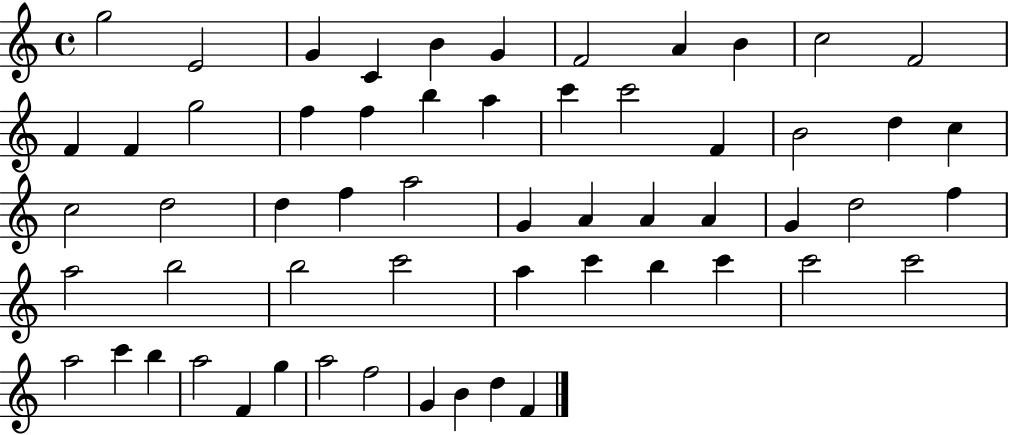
{
  \clef treble
  \time 4/4
  \defaultTimeSignature
  \key c \major
  g''2 e'2 | g'4 c'4 b'4 g'4 | f'2 a'4 b'4 | c''2 f'2 | \break f'4 f'4 g''2 | f''4 f''4 b''4 a''4 | c'''4 c'''2 f'4 | b'2 d''4 c''4 | \break c''2 d''2 | d''4 f''4 a''2 | g'4 a'4 a'4 a'4 | g'4 d''2 f''4 | \break a''2 b''2 | b''2 c'''2 | a''4 c'''4 b''4 c'''4 | c'''2 c'''2 | \break a''2 c'''4 b''4 | a''2 f'4 g''4 | a''2 f''2 | g'4 b'4 d''4 f'4 | \break \bar "|."
}